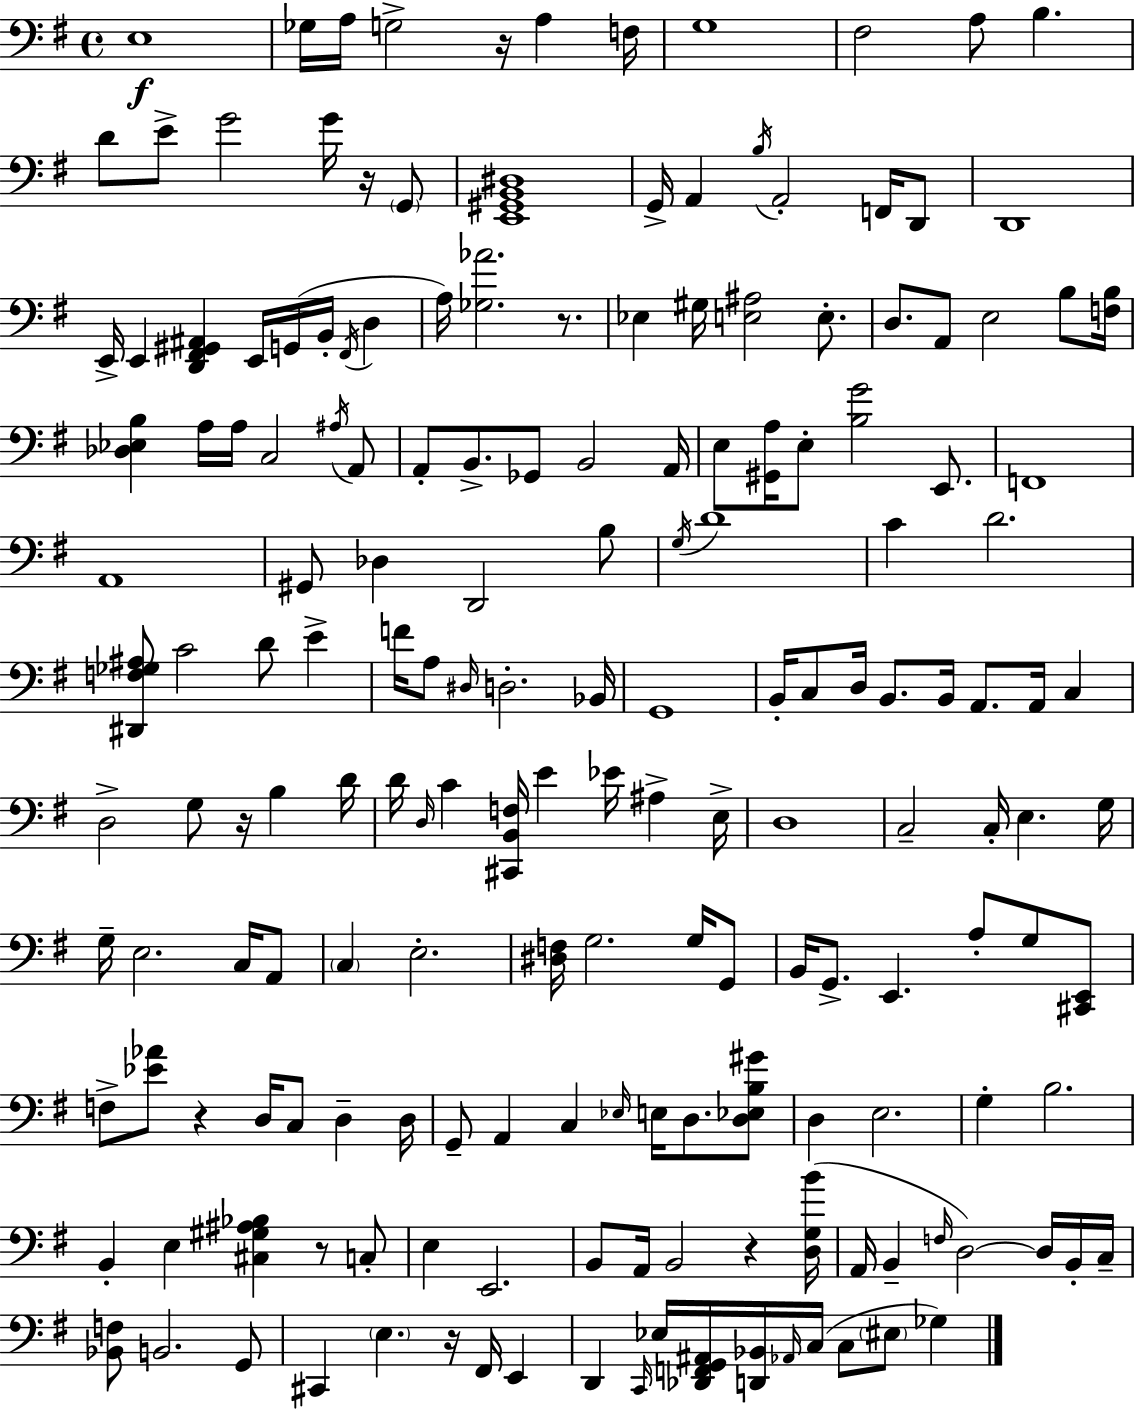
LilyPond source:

{
  \clef bass
  \time 4/4
  \defaultTimeSignature
  \key e \minor
  e1\f | ges16 a16 g2-> r16 a4 f16 | g1 | fis2 a8 b4. | \break d'8 e'8-> g'2 g'16 r16 \parenthesize g,8 | <e, gis, b, dis>1 | g,16-> a,4 \acciaccatura { b16 } a,2-. f,16 d,8 | d,1 | \break e,16-> e,4 <d, fis, gis, ais,>4 e,16 g,16( b,16-. \acciaccatura { fis,16 } d4 | a16) <ges aes'>2. r8. | ees4 gis16 <e ais>2 e8.-. | d8. a,8 e2 b8 <f b>16 | \break <des ees b>4 a16 a16 c2 \acciaccatura { ais16 } a,8 | a,8-. b,8.-> ges,8 b,2 a,16 | e8 <gis, a>16 e8-. <b g'>2 e,8. | f,1 | \break a,1 | gis,8 des4 d,2 b8 | \acciaccatura { g16 } d'1 | c'4 d'2. | \break <dis, f ges ais>8 c'2 d'8 e'4-> | f'16 a8 \grace { dis16 } d2.-. bes,16 | g,1 | b,16-. c8 d16 b,8. b,16 a,8. a,16 c4 | \break d2-> g8 r16 b4 d'16 | d'16 \grace { d16 } c'4 <cis, b, f>16 e'4 ees'16 ais4-> e16-> | d1 | c2-- c16-. e4. g16 | \break g16-- e2. c16 a,8 | \parenthesize c4 e2.-. | <dis f>16 g2. g16 g,8 | b,16 g,8.-> e,4. a8-. g8 <cis, e,>8 | \break f8-> <ees' aes'>8 r4 d16 c8 d4-- d16 | g,8-- a,4 c4 \grace { ees16 } e16 d8. <d ees b gis'>8 | d4 e2. | g4-. b2. | \break b,4-. e4 <cis gis ais bes>4 r8 c8-. | e4 e,2. | b,8 a,16 b,2 r4 <d g b'>16( | a,16 b,4-- \grace { f16 } d2~) d16 b,16-. c16-- | \break <bes, f>8 b,2. g,8 | cis,4 \parenthesize e4. r16 fis,16 e,4 | d,4 \grace { c,16 } ees16 <des, f, g, ais,>16 <d, bes,>16 \grace { aes,16 }( c16 c8 \parenthesize eis8 ges4) | \bar "|."
}